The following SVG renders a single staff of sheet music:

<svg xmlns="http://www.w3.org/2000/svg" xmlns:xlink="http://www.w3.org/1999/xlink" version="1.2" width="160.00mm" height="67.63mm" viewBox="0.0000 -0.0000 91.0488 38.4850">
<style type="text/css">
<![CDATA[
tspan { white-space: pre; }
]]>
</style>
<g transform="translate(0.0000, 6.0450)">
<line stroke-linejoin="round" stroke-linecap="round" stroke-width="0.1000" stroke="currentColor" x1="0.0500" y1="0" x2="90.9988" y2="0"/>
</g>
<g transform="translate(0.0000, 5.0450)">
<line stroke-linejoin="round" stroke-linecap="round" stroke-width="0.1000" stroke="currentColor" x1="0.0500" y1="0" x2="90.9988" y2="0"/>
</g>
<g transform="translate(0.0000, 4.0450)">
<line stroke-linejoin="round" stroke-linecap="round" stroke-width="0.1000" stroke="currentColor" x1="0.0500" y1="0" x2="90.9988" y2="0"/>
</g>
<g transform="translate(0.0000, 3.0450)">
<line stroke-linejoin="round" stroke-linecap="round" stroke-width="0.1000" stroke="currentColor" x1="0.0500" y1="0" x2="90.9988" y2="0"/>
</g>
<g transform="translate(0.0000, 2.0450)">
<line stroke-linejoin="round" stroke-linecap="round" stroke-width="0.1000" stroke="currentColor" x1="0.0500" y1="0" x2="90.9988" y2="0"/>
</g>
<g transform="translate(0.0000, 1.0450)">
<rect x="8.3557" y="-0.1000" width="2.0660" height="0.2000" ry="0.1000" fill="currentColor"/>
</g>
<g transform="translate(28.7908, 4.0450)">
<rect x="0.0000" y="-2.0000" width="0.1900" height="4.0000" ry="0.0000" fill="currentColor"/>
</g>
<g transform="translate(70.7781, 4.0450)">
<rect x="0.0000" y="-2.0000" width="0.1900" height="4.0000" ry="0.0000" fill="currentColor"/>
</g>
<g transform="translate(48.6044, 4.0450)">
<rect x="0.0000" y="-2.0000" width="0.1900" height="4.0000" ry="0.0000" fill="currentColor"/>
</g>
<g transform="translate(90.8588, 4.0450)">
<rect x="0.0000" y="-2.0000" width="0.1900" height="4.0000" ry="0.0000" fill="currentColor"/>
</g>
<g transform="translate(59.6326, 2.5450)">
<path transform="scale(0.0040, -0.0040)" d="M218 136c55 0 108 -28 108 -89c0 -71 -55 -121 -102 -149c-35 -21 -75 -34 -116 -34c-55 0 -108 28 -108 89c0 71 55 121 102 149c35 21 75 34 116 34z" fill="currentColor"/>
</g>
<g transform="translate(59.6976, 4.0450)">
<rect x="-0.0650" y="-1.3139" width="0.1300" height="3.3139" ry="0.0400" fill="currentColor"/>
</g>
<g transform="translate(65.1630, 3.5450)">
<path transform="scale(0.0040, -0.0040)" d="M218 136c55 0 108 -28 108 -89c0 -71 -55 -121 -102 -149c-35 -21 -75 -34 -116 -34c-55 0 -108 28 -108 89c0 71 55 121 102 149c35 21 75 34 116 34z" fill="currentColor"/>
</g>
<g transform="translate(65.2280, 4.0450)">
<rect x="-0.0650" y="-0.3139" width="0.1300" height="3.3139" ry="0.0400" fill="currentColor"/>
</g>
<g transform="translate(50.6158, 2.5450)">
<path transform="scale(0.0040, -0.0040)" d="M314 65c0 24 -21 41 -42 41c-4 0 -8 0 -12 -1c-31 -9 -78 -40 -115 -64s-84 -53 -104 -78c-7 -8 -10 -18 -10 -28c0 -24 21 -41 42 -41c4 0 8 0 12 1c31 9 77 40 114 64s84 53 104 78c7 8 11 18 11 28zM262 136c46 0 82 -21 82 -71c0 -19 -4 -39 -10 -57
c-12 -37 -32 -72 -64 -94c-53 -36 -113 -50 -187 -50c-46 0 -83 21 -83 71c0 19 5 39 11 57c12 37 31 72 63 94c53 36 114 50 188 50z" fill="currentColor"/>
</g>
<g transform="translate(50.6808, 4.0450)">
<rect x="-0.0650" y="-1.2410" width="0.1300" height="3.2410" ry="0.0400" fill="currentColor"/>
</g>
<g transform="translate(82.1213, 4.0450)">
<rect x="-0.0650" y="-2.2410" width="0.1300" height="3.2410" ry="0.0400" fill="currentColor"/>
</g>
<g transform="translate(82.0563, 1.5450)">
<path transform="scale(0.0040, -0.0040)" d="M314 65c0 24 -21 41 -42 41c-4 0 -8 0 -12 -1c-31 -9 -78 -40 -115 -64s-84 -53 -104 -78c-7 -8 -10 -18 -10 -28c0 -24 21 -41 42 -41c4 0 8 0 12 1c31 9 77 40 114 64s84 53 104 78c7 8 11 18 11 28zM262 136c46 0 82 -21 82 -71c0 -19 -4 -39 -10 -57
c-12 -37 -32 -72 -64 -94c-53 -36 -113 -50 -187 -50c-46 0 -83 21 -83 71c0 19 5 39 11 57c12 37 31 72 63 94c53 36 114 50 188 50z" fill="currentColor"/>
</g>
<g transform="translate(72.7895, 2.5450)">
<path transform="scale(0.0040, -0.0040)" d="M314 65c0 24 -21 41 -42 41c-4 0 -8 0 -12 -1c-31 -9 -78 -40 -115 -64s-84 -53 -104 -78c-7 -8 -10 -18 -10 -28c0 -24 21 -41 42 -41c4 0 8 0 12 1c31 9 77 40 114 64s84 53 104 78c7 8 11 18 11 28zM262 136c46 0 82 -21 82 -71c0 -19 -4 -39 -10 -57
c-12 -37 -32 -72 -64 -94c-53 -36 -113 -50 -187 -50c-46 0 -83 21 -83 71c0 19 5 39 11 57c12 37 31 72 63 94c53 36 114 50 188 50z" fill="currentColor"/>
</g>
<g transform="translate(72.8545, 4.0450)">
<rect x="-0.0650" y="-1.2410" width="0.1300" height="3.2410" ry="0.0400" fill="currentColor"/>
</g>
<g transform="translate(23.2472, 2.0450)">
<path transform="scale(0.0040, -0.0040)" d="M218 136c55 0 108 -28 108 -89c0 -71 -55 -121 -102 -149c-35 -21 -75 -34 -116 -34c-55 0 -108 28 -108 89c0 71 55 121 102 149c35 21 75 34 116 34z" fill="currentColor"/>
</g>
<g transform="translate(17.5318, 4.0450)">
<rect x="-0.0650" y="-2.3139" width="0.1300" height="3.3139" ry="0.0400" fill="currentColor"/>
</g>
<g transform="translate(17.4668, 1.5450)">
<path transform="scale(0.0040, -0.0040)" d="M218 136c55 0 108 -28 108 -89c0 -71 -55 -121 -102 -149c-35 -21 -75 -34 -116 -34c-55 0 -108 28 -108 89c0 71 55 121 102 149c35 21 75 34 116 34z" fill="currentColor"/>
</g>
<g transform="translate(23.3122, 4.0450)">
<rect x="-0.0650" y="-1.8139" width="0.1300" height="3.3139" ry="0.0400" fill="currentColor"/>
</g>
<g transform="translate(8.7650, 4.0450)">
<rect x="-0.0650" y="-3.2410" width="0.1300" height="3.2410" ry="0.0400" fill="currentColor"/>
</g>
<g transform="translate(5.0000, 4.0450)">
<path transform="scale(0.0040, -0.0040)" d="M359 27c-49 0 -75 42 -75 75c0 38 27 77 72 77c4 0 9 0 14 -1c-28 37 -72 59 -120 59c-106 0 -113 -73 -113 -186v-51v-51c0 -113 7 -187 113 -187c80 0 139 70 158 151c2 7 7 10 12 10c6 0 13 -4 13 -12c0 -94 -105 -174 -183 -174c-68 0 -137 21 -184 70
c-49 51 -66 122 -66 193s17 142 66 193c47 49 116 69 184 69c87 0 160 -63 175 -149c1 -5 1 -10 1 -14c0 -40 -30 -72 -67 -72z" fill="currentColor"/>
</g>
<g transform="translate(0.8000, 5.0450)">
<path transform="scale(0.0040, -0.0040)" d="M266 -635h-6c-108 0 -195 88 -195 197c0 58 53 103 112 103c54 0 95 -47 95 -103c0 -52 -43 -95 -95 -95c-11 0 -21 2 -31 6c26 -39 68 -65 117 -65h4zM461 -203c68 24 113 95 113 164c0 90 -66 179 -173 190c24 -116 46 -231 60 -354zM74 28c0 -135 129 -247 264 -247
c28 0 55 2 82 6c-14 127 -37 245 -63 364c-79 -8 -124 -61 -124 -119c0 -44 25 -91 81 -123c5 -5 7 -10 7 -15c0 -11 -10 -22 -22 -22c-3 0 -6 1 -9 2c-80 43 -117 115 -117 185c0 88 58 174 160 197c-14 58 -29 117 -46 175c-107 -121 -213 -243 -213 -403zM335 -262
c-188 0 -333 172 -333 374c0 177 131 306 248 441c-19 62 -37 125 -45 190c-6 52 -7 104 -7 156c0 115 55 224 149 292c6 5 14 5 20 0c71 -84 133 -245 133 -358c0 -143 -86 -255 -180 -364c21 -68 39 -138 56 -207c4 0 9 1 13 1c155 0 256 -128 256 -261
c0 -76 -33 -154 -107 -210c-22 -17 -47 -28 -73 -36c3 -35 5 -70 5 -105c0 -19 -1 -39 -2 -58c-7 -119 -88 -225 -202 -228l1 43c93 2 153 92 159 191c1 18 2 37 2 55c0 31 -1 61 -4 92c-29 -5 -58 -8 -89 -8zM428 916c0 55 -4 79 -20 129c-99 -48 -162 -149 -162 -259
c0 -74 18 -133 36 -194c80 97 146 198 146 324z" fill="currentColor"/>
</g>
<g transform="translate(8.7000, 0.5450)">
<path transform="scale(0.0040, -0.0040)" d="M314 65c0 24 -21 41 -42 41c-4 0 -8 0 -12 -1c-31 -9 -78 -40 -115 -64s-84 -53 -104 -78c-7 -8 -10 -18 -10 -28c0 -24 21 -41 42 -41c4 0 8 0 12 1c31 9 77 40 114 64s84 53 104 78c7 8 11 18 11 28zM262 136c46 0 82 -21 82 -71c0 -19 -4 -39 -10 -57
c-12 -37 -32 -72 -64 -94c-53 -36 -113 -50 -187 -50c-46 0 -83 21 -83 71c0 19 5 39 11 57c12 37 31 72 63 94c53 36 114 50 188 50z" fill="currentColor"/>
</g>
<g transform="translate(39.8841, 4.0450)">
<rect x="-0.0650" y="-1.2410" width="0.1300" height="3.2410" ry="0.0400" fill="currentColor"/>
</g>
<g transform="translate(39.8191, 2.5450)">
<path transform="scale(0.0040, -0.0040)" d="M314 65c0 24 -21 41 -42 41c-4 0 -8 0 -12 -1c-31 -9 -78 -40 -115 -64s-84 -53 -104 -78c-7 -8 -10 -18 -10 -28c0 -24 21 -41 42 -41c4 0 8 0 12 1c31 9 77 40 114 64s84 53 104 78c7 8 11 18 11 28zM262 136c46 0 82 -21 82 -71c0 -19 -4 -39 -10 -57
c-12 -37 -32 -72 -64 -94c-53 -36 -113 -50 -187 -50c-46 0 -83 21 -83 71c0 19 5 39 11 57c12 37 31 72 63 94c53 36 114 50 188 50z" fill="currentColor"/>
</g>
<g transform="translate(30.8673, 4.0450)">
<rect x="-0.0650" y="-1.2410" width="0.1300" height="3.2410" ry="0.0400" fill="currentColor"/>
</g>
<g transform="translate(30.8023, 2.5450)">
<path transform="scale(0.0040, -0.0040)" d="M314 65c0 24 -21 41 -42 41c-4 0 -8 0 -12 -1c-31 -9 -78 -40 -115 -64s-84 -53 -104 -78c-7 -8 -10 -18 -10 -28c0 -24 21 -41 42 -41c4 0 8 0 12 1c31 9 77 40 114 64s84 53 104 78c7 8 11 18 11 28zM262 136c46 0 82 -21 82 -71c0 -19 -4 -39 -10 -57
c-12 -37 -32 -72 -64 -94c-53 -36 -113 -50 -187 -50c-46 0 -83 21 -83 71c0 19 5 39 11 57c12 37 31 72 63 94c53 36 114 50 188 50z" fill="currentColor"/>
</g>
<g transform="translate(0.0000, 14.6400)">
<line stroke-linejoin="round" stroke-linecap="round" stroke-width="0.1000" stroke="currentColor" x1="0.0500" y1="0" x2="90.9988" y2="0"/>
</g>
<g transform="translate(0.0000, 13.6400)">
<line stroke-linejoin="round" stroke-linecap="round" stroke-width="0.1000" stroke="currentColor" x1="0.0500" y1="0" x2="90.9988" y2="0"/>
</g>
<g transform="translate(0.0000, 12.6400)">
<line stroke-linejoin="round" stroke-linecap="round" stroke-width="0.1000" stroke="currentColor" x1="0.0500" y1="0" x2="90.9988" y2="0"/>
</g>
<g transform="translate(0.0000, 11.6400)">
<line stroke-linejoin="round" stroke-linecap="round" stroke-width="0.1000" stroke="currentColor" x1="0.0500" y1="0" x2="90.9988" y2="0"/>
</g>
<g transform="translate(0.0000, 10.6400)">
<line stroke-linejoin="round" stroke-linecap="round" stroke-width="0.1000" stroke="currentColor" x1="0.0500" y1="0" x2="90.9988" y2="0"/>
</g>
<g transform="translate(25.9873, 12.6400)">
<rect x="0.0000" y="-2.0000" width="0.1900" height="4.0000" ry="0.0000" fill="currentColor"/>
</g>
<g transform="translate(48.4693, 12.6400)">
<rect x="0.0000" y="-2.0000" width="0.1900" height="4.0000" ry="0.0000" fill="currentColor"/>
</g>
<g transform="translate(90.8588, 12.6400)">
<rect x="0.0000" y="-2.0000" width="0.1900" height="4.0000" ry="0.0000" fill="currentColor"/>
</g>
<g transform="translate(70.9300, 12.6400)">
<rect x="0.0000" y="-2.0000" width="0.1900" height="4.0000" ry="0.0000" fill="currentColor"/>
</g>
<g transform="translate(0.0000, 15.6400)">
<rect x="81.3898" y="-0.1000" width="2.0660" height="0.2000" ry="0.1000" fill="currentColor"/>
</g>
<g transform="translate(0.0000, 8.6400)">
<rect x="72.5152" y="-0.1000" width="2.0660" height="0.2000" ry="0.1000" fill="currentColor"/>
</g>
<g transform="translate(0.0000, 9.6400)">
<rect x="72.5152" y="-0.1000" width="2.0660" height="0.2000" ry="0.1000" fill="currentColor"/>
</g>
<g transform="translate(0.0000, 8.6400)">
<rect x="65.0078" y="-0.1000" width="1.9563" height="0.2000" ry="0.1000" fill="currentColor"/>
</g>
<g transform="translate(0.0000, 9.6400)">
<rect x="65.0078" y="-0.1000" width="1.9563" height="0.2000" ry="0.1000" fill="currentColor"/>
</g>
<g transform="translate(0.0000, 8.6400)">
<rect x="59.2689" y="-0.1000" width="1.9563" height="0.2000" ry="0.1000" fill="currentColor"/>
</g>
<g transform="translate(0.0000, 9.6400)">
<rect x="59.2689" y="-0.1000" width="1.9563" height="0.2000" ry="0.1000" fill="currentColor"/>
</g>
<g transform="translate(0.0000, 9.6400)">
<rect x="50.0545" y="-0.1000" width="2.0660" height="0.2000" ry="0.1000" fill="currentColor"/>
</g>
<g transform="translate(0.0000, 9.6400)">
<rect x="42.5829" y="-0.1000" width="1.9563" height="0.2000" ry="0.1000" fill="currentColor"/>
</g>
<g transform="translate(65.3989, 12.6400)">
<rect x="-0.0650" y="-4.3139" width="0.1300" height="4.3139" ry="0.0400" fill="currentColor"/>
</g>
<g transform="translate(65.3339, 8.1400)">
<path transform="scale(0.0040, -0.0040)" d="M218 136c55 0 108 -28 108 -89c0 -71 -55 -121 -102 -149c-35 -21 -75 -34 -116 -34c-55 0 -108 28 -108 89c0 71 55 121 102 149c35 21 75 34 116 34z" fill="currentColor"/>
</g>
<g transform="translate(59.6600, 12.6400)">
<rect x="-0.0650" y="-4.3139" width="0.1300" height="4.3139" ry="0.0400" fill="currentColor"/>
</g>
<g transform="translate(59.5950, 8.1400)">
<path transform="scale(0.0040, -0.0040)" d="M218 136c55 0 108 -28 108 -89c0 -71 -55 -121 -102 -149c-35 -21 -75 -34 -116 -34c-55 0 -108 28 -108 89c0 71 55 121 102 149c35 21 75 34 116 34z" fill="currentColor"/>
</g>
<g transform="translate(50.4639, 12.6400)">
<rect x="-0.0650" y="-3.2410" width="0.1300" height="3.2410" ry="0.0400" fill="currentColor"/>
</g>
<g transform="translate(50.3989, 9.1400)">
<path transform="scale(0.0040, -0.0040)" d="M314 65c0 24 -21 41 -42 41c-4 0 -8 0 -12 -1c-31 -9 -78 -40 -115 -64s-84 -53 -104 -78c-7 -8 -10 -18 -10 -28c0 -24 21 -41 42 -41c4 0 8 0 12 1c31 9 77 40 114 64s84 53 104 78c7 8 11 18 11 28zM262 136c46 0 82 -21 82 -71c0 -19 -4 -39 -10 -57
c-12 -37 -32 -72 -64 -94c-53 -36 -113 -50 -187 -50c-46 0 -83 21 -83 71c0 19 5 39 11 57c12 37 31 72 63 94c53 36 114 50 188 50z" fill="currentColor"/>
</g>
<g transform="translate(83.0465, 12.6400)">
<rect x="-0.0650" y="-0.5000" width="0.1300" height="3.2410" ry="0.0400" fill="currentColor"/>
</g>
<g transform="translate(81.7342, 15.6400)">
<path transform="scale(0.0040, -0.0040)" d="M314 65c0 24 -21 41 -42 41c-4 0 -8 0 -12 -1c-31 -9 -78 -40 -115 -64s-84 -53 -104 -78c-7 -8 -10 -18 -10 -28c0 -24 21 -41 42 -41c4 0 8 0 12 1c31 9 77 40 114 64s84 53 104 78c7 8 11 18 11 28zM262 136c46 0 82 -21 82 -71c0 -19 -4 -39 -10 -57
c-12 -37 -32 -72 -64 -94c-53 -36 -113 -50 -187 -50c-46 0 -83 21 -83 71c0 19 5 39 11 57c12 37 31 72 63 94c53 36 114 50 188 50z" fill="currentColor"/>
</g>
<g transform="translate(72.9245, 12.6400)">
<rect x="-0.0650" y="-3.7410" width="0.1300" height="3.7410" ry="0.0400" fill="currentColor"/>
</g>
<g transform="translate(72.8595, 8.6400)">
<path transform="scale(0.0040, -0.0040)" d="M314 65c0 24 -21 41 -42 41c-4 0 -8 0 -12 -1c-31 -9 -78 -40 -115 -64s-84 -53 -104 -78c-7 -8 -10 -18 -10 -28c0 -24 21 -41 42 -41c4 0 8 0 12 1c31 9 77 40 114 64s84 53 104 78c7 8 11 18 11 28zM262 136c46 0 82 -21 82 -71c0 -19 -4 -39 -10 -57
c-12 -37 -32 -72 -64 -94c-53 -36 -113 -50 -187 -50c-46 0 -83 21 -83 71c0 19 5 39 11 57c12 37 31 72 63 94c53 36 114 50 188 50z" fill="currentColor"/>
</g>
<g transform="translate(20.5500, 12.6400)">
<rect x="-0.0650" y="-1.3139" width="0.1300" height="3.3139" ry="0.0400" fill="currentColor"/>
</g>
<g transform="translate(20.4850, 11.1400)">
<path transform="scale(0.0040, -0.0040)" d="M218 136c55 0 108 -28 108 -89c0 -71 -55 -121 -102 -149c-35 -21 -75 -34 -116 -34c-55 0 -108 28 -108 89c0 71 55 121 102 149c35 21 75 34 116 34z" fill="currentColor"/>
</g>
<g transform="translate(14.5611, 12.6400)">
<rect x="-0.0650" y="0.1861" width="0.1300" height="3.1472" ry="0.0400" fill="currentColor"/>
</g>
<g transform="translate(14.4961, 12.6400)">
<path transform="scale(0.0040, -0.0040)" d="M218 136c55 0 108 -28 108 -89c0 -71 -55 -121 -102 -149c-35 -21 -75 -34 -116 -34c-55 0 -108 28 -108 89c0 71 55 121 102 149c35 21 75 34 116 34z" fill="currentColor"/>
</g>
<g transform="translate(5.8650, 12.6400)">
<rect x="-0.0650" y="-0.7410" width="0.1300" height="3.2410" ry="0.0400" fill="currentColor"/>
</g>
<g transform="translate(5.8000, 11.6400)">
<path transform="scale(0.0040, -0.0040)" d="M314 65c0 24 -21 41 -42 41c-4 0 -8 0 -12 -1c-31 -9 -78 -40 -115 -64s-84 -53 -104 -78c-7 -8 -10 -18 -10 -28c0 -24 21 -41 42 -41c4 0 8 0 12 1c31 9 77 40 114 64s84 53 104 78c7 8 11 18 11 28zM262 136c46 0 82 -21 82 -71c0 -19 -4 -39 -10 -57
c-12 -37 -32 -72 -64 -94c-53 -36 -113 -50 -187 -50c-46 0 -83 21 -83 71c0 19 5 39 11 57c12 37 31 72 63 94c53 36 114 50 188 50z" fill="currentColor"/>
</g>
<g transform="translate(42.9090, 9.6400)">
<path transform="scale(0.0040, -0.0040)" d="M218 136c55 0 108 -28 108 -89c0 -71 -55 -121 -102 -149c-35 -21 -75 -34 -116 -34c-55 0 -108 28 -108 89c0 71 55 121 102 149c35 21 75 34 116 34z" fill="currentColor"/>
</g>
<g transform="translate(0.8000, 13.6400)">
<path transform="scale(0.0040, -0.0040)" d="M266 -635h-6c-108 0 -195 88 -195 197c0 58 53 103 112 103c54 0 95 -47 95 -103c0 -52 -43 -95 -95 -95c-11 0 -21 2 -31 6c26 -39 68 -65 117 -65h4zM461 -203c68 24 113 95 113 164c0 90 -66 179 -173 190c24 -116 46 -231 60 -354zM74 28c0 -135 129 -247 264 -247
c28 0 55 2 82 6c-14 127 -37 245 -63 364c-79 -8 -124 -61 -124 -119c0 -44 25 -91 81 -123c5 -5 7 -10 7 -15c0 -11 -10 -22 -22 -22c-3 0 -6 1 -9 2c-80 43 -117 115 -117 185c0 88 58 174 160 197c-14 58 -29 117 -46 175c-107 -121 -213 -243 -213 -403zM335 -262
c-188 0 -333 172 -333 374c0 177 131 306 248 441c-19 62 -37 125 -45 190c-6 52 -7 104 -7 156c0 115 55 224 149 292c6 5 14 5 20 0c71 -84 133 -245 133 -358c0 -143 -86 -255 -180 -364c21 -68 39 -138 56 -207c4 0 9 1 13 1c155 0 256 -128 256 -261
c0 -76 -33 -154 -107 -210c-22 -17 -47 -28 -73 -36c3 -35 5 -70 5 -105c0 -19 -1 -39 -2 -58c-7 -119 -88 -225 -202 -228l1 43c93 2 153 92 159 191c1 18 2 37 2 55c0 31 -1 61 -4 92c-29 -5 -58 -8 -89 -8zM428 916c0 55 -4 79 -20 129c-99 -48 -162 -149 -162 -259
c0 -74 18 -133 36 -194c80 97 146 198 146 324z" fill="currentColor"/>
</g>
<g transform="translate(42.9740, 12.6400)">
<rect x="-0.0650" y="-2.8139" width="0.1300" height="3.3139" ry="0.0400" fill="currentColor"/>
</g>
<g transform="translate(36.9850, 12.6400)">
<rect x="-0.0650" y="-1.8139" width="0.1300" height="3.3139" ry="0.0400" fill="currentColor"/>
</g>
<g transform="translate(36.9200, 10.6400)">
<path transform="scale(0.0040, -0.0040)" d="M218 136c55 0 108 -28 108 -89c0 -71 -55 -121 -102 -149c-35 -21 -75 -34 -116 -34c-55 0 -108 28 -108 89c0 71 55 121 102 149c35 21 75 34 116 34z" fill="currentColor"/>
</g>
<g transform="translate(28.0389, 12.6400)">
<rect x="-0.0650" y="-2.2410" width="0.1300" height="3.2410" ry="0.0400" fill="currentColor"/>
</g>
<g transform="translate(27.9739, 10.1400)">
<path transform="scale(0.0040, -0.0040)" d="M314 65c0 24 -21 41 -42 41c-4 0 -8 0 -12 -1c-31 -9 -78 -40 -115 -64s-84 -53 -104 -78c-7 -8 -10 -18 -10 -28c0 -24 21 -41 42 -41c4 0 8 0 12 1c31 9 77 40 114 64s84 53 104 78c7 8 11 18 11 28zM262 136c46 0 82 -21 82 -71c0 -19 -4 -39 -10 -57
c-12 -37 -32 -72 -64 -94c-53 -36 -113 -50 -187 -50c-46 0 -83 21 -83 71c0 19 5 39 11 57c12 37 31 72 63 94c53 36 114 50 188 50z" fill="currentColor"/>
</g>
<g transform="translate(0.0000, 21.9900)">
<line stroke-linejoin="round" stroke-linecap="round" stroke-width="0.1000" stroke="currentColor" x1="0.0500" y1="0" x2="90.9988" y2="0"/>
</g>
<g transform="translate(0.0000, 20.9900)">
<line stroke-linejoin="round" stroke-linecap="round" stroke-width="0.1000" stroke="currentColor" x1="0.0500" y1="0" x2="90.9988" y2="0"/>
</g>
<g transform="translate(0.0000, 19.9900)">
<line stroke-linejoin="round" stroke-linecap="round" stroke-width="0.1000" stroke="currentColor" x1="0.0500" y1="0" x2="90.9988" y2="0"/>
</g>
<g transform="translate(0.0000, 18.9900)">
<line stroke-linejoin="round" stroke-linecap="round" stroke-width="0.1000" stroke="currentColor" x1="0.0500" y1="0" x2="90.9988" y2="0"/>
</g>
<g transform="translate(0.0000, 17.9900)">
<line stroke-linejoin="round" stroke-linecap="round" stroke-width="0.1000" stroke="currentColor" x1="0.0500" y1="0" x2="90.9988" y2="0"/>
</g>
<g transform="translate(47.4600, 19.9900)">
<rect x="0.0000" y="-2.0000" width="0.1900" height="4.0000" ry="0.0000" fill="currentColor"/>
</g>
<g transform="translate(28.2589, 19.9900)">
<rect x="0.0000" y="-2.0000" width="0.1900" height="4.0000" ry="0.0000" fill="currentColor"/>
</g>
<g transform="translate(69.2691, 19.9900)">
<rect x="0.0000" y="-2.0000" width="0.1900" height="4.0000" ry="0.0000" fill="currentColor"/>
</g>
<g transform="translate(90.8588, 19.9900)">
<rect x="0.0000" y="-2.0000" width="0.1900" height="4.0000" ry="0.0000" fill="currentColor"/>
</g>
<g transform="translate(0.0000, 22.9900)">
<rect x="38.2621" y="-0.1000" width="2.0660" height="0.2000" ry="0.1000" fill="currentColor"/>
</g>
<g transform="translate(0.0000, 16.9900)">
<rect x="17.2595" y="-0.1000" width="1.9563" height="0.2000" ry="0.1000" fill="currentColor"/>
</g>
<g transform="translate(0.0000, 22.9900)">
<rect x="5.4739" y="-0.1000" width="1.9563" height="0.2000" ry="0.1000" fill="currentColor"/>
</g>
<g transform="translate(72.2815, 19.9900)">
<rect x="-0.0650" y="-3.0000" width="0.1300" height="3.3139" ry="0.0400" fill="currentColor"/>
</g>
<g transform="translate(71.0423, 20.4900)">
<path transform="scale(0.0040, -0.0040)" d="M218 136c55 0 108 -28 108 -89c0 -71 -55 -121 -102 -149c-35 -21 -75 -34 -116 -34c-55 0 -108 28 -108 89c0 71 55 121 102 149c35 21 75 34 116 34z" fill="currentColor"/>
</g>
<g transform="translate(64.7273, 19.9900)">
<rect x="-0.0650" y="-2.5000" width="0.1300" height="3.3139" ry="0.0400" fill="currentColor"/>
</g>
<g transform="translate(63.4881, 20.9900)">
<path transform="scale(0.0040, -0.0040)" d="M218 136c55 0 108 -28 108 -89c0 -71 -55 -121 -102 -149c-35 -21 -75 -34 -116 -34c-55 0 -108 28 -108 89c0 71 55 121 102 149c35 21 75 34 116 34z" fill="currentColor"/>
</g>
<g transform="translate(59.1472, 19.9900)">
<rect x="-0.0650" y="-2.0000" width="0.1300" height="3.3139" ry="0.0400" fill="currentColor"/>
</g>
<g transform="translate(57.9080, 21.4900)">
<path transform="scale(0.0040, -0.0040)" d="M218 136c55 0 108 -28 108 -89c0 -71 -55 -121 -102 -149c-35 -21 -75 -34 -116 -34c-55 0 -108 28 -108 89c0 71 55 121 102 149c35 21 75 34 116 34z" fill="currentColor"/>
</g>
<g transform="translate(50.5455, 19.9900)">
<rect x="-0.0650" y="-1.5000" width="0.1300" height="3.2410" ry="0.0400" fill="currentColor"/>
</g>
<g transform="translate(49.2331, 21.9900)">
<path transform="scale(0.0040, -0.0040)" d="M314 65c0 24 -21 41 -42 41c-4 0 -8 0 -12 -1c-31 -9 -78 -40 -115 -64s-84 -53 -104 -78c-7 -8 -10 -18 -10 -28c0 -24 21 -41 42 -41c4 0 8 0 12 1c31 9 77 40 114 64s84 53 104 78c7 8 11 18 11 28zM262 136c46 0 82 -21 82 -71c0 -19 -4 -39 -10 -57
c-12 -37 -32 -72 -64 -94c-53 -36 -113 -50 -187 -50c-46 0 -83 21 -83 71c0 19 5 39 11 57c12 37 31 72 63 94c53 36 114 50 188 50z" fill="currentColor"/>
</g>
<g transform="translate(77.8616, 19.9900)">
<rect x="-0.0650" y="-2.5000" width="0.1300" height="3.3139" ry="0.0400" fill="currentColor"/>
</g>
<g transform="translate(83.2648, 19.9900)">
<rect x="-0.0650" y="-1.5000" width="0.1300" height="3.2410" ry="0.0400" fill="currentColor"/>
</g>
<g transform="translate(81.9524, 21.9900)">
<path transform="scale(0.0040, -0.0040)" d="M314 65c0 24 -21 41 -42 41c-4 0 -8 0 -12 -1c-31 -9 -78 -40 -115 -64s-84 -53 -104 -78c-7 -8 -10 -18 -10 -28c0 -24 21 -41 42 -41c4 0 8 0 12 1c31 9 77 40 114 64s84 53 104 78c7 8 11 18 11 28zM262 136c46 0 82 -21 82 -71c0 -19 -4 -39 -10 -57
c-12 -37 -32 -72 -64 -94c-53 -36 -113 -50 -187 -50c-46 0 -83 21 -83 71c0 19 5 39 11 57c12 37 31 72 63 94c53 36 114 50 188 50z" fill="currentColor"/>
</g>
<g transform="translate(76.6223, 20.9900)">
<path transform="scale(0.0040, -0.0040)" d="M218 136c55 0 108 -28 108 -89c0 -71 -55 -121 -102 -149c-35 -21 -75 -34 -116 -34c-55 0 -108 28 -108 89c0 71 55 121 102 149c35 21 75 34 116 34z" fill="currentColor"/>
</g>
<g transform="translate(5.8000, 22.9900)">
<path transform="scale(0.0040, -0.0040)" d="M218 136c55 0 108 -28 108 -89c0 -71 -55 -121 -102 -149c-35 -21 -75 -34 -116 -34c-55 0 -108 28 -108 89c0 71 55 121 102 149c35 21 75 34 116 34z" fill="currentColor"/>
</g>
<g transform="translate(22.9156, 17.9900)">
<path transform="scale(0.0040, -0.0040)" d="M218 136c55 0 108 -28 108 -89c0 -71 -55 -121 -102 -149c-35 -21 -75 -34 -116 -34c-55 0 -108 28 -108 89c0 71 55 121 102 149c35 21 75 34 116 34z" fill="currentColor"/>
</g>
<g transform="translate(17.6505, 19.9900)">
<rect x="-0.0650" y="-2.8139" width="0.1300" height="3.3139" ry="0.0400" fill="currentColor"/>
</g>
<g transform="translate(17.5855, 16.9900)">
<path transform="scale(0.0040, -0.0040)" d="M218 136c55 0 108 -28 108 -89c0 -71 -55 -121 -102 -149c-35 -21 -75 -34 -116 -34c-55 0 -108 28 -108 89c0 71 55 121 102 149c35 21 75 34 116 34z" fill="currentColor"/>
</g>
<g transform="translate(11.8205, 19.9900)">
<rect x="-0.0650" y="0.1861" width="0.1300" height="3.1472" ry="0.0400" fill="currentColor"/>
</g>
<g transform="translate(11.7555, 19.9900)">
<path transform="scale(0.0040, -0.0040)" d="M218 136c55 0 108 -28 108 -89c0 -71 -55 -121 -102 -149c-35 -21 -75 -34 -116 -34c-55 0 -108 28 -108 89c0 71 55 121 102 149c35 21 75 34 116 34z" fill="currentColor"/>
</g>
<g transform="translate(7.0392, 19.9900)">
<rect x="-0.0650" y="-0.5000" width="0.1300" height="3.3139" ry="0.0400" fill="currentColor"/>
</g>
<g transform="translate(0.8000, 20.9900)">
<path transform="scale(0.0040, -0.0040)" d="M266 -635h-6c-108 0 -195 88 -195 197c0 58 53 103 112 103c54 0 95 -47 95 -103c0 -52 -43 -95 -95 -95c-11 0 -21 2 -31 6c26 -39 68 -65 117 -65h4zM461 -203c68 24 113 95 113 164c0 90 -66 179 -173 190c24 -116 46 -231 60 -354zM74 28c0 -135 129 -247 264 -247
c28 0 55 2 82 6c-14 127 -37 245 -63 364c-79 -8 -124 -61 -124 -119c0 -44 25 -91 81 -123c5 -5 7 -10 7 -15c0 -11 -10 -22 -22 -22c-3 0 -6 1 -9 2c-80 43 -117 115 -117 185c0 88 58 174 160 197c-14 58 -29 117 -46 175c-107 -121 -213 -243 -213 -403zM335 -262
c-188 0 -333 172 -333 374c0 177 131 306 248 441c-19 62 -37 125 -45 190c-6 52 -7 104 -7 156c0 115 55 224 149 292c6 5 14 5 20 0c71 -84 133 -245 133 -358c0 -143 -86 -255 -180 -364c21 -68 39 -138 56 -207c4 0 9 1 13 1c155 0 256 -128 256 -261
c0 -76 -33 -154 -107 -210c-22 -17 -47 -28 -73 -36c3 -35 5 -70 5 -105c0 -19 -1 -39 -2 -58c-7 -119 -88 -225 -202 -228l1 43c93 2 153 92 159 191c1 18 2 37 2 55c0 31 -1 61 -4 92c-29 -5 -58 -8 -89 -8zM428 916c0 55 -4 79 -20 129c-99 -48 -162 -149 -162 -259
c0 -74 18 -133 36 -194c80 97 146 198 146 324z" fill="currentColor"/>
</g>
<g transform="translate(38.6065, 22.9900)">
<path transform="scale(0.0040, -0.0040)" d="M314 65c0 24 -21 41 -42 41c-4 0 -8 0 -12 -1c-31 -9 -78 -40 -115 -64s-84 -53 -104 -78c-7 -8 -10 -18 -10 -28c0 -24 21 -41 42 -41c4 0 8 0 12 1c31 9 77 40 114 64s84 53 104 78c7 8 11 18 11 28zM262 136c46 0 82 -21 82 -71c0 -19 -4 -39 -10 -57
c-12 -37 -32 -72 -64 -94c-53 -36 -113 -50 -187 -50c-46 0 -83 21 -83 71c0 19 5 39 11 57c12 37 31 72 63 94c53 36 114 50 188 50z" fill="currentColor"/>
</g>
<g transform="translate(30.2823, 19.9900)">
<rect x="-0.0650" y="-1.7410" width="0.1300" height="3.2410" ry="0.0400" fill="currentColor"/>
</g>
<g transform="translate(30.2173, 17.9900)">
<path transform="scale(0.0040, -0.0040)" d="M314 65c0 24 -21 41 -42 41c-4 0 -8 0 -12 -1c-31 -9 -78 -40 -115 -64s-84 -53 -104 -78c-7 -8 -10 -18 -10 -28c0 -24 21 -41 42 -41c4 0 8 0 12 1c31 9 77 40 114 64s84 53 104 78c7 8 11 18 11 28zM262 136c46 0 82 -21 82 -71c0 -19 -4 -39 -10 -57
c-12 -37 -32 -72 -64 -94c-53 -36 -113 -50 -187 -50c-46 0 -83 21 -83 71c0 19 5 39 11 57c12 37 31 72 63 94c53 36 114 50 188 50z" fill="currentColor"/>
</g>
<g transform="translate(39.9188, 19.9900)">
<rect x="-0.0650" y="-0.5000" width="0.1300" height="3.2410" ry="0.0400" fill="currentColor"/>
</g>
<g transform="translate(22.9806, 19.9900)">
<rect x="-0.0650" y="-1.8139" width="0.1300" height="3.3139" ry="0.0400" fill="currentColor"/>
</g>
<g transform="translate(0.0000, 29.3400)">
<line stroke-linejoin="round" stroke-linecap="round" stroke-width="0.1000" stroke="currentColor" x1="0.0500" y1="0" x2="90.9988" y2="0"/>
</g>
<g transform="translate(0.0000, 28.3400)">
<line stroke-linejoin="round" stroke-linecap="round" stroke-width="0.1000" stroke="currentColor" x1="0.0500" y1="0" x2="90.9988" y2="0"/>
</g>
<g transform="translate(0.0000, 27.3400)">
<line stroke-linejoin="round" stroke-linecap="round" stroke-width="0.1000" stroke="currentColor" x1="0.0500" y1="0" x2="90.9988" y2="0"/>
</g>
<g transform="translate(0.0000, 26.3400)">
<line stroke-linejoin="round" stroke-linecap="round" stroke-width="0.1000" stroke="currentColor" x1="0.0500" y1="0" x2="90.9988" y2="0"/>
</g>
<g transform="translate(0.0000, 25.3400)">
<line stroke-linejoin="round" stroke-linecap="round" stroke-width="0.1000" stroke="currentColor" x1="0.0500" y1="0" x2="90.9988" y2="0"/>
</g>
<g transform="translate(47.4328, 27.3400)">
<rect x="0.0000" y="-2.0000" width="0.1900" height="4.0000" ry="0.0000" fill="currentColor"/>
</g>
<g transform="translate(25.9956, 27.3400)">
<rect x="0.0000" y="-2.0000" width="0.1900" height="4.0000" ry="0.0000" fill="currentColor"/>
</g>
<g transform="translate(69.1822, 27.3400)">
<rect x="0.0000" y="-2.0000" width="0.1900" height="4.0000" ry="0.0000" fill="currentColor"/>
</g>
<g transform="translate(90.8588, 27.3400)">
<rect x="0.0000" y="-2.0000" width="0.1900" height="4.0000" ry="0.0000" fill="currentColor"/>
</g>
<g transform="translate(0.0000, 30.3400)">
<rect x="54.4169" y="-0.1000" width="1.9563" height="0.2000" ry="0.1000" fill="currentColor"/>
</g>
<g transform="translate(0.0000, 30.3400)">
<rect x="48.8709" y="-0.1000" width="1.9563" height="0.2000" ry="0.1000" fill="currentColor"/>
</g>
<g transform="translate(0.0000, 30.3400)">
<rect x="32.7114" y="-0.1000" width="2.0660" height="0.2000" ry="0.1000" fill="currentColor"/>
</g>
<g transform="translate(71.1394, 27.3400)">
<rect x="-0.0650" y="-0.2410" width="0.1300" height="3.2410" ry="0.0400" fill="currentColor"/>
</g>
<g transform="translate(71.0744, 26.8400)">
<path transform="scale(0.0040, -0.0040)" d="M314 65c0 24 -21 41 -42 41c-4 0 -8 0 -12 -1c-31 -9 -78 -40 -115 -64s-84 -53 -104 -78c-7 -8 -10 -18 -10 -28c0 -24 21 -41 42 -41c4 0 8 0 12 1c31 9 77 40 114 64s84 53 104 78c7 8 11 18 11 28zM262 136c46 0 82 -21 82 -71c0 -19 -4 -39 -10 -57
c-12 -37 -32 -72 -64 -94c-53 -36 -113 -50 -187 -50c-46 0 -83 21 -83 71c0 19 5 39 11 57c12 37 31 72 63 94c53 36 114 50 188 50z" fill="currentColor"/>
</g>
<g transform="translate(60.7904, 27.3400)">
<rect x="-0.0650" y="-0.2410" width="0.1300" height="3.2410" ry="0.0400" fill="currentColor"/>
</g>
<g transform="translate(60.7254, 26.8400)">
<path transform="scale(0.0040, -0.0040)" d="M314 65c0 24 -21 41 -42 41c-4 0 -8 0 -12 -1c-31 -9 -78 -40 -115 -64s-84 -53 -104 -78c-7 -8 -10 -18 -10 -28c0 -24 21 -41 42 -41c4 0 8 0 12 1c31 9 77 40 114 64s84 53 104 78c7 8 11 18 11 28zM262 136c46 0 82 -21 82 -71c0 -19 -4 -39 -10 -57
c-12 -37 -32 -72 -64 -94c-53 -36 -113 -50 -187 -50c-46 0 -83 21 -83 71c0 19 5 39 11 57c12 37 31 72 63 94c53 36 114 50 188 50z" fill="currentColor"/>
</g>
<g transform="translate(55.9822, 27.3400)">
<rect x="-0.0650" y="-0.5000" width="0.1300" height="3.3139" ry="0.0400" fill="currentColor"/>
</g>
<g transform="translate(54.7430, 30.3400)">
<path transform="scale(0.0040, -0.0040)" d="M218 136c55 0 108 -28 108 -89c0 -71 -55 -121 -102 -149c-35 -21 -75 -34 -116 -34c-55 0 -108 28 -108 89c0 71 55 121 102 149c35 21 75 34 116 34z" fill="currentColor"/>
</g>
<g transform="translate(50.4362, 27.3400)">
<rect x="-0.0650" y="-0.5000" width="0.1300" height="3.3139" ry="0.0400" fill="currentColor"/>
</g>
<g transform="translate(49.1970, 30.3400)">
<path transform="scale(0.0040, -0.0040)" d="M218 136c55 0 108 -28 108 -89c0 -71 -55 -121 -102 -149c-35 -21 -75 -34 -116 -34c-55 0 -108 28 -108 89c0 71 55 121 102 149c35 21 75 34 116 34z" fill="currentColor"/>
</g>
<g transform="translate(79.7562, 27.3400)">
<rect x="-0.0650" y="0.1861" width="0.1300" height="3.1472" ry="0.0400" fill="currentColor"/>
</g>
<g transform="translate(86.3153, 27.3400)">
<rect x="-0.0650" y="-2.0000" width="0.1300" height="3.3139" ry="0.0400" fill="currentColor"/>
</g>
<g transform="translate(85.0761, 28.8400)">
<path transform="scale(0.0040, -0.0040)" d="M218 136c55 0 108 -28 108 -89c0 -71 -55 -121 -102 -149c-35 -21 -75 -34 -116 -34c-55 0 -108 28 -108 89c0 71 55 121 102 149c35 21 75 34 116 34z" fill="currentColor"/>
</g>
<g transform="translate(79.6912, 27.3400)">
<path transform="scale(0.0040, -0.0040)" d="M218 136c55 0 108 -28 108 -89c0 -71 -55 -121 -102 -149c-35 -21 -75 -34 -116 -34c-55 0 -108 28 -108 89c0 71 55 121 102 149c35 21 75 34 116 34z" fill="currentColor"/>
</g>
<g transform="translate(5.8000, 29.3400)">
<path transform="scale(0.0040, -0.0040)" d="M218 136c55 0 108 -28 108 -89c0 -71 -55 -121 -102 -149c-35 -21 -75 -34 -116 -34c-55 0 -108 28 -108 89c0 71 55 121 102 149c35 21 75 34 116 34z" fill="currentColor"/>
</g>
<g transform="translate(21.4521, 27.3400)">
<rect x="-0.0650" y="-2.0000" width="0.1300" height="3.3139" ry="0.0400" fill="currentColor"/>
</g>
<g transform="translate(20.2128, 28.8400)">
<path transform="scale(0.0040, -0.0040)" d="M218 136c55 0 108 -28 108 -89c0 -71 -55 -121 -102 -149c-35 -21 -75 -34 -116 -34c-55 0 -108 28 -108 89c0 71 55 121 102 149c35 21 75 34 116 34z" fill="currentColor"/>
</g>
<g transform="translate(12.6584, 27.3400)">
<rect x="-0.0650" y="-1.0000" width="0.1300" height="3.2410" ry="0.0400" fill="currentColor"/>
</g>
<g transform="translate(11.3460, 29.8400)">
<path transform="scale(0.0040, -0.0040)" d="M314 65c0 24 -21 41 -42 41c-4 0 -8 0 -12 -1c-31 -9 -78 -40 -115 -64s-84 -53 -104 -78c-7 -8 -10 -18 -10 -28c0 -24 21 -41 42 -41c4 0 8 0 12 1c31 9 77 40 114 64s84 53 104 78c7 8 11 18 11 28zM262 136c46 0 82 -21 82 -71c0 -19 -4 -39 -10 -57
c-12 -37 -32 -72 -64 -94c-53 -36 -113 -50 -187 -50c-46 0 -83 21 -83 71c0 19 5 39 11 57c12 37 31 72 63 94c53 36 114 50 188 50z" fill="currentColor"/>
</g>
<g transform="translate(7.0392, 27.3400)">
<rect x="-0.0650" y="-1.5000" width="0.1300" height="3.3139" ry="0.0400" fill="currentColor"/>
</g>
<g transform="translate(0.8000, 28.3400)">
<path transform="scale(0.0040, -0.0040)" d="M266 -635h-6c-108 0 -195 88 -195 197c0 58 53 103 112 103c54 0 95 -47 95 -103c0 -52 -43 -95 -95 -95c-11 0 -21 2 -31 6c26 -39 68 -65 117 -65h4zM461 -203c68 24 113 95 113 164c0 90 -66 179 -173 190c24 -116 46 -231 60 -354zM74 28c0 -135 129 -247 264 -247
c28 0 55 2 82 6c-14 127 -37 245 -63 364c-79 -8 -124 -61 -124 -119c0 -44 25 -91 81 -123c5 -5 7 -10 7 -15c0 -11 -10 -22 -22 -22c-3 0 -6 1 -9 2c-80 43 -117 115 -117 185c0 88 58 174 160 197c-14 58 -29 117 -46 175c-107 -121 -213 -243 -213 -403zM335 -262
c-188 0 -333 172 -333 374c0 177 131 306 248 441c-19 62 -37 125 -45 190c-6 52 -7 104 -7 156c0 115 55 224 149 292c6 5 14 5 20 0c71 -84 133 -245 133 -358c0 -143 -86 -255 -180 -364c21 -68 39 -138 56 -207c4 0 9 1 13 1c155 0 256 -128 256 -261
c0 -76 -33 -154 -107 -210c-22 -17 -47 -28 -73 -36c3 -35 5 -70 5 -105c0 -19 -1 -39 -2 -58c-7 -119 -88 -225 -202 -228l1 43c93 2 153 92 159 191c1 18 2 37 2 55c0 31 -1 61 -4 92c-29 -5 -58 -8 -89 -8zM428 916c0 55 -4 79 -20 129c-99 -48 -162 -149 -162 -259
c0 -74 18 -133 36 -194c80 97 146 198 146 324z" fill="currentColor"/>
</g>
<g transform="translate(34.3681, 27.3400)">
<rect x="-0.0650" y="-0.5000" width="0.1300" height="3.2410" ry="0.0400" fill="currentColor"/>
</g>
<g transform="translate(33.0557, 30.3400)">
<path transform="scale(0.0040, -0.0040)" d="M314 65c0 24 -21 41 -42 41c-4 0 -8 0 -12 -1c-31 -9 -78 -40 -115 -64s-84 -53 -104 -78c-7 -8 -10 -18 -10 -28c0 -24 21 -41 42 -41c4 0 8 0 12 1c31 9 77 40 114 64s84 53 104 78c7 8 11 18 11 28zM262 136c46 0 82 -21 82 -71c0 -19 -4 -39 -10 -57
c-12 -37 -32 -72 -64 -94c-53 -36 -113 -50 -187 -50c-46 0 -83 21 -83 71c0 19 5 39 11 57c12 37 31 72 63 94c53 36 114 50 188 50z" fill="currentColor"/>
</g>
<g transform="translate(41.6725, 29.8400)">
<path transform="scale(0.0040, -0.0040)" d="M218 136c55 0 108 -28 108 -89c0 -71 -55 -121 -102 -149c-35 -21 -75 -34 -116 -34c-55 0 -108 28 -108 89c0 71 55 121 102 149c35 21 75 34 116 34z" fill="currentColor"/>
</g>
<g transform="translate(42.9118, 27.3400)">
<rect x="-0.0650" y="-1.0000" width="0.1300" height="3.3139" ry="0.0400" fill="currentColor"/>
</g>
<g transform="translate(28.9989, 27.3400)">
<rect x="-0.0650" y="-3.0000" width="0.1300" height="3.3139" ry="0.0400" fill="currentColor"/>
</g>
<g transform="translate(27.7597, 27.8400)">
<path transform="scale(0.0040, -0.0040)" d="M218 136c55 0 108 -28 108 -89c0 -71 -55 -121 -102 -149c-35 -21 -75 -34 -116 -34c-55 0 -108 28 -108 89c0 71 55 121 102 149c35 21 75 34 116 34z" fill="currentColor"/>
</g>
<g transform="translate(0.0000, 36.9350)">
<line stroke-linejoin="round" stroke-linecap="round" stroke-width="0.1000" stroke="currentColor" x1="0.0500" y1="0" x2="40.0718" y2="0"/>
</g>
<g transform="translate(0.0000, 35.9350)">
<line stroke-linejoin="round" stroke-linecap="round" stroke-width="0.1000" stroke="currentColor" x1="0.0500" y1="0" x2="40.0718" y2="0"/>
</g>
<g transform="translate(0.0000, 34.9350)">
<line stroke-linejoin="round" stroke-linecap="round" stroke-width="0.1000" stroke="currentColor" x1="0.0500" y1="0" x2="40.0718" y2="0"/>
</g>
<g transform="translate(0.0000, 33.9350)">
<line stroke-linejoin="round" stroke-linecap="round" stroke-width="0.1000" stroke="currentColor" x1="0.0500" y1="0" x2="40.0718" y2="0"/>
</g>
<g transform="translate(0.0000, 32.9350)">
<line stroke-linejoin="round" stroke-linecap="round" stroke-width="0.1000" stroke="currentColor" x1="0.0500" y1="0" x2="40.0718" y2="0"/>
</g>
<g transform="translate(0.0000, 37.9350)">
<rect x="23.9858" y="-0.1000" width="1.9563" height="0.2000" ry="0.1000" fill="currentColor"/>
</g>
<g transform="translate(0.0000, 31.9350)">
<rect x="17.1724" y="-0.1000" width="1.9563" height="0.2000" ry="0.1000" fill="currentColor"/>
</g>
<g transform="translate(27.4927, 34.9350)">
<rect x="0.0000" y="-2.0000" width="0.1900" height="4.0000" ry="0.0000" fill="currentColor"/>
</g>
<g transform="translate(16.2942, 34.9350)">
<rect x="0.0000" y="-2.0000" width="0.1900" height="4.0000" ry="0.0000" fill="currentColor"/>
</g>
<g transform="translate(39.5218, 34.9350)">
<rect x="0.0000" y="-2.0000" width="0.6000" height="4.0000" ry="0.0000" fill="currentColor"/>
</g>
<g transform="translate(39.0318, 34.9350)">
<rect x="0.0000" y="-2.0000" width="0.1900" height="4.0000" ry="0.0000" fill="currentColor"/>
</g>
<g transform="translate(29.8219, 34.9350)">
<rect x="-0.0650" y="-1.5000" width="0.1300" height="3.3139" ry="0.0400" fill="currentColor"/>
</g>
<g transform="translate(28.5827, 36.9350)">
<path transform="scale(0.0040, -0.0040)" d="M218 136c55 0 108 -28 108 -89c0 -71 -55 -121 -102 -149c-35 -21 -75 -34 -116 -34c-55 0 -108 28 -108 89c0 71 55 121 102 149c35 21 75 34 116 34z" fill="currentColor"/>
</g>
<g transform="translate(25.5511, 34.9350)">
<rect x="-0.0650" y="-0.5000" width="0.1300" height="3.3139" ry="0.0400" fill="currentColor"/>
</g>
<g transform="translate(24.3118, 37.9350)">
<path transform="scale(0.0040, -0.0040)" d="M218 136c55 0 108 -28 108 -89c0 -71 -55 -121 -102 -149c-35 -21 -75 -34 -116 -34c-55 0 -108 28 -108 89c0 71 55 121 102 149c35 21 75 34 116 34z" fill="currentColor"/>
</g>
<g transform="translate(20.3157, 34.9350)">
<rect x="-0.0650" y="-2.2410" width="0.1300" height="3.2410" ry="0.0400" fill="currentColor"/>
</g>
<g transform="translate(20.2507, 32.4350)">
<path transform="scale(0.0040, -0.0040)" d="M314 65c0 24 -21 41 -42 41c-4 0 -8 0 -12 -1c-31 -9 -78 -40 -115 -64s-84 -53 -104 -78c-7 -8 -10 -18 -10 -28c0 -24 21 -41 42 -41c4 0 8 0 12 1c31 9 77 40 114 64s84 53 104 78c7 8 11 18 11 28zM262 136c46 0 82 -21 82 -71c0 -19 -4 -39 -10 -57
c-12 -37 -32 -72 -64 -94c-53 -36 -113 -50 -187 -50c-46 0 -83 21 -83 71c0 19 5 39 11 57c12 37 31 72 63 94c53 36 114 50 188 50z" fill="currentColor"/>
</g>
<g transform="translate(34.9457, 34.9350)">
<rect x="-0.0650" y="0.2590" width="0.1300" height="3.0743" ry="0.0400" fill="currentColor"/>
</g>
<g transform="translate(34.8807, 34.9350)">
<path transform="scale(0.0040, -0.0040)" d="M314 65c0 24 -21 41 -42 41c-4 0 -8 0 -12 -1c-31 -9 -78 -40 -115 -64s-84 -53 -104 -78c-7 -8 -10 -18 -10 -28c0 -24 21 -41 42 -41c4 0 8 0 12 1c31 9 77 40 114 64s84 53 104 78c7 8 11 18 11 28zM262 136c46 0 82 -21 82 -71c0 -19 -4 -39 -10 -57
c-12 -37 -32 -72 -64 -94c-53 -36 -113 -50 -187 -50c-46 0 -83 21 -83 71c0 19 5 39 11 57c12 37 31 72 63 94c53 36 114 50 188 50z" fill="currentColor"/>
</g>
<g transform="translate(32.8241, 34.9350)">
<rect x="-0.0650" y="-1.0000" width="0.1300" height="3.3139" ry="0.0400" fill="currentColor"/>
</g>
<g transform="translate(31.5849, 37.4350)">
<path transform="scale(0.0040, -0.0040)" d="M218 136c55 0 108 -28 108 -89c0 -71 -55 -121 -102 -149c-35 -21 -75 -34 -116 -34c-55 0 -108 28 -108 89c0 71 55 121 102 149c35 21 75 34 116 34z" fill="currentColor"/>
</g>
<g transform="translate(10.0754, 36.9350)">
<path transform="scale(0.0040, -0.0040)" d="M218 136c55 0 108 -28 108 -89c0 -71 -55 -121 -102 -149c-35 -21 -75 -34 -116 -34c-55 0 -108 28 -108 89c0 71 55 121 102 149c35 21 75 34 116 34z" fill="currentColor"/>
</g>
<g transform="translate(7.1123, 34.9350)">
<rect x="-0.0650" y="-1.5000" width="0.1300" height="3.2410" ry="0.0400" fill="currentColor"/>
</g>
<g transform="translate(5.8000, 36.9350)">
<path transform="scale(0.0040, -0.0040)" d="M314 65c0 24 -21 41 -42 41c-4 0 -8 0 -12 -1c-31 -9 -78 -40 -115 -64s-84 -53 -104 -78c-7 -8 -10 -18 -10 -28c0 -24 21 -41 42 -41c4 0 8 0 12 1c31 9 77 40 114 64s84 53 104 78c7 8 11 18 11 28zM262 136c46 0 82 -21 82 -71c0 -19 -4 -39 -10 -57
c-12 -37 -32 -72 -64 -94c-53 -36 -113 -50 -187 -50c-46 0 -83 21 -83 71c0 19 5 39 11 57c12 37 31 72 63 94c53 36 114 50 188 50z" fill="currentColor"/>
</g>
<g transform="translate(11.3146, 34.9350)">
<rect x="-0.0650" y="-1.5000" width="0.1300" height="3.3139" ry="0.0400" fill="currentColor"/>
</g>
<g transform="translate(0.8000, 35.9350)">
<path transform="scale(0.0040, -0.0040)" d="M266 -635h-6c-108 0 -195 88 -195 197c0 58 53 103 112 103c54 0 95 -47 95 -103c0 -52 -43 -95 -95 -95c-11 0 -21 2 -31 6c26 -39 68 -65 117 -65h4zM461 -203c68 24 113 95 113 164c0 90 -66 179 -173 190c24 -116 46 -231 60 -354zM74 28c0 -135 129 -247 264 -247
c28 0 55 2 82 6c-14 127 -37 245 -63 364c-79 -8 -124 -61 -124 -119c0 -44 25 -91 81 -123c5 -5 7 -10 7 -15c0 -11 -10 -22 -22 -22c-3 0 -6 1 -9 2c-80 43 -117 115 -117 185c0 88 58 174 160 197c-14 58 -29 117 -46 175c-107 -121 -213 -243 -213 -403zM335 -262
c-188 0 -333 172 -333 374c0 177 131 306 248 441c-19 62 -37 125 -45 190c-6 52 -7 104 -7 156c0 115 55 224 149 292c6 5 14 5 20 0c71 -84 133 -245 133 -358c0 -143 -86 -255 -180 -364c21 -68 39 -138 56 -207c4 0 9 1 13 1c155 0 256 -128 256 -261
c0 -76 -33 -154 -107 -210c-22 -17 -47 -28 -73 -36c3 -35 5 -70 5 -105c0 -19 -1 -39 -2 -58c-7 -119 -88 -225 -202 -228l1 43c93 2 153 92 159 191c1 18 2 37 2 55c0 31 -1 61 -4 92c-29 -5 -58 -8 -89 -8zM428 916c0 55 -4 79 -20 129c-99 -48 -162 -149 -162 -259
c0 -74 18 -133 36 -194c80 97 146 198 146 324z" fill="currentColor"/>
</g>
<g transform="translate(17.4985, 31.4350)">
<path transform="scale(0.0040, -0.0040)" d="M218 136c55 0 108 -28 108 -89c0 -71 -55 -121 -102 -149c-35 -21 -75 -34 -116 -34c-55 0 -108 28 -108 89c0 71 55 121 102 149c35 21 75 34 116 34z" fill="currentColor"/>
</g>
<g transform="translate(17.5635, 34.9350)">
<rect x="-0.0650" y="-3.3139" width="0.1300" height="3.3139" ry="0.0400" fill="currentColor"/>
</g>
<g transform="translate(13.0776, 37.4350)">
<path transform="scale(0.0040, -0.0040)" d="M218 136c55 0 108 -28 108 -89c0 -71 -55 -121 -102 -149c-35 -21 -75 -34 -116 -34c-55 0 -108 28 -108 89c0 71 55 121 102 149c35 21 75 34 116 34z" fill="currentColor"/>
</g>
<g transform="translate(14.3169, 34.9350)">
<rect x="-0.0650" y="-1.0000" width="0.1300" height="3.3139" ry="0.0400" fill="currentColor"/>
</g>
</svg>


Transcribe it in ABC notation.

X:1
T:
M:C
L:1/8
K:C
b4 g2 f2 | e4 e4 | e4 e2 c2 | e4 g4 |
d4 B2 e2 | g4 f2 a2 | b4 d'2 d'2 | c'4 C4 |
C2 B2 a2 f2 | f4 C4 | E4 F2 G2 | A2 G2 E4 |
E2 D4 F2 | A2 C4 D2 | C2 C2 c4 | c4 B2 F2 |
E4 E2 D2 | b2 g4 C2 | E2 D2 B4 |]